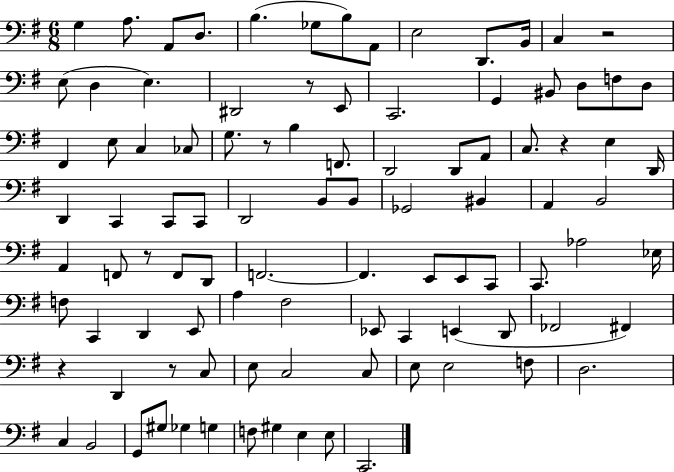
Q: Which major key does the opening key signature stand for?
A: G major